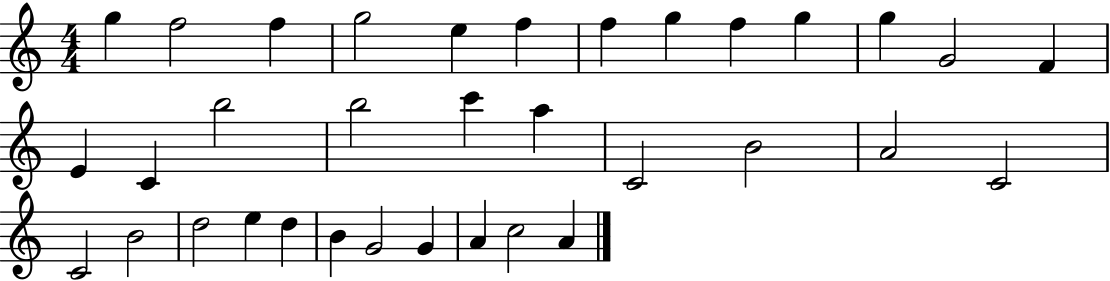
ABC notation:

X:1
T:
M:4/4
L:1/8
K:C
g2 f4 f2 | g4 e2 f2 | f2 g2 f2 g2 | g2 G4 F2 |
E2 C2 b4 | b4 c'2 a2 | C4 B4 | A4 C4 |
C4 B4 | d4 e2 d2 | B2 G4 G2 | A2 c4 A2 |]